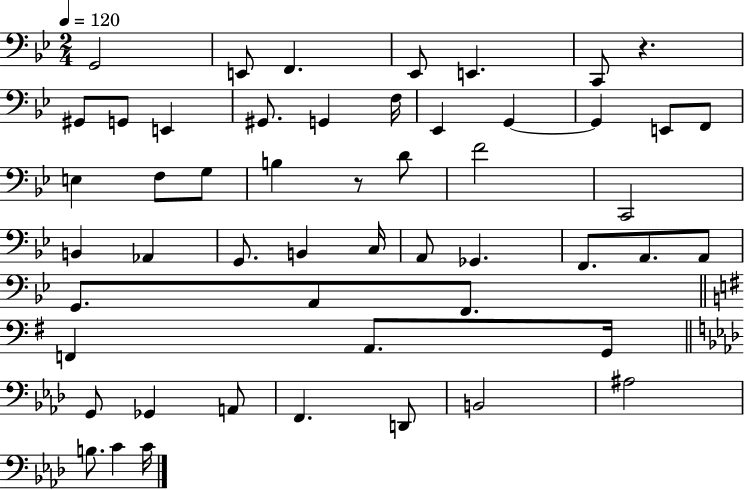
X:1
T:
M:2/4
L:1/8
Q:1/4=120
K:Bb clef=bass
G,,4 | =E,, F,,3 | E,, =E,,3 | C,, z3 |
^G,, =G,, =E,,2 | ^G,,3/2 =G,,2 F,/2 | E,,2 G,,2- | G,,2 =E,, F,, |
=E,2 F, G, | =B,2 z D | F4 | C,,4 |
=B,,2 _A,,2 | G,,3/2 =B,,2 C,/2 | A,, _G,,3 | F,,3/2 A,,3/2 A,, |
G,,3/2 A,, F,,3/2 ||
K:Em clef=bass
=F,,2 A,,3/2 G,,/2 ||
K:Ab clef=bass
G,, _G,,2 =A,, | F,,3 =D,, | =B,,4 | ^A,4 |
=B,3/2 C2 C/2 |]